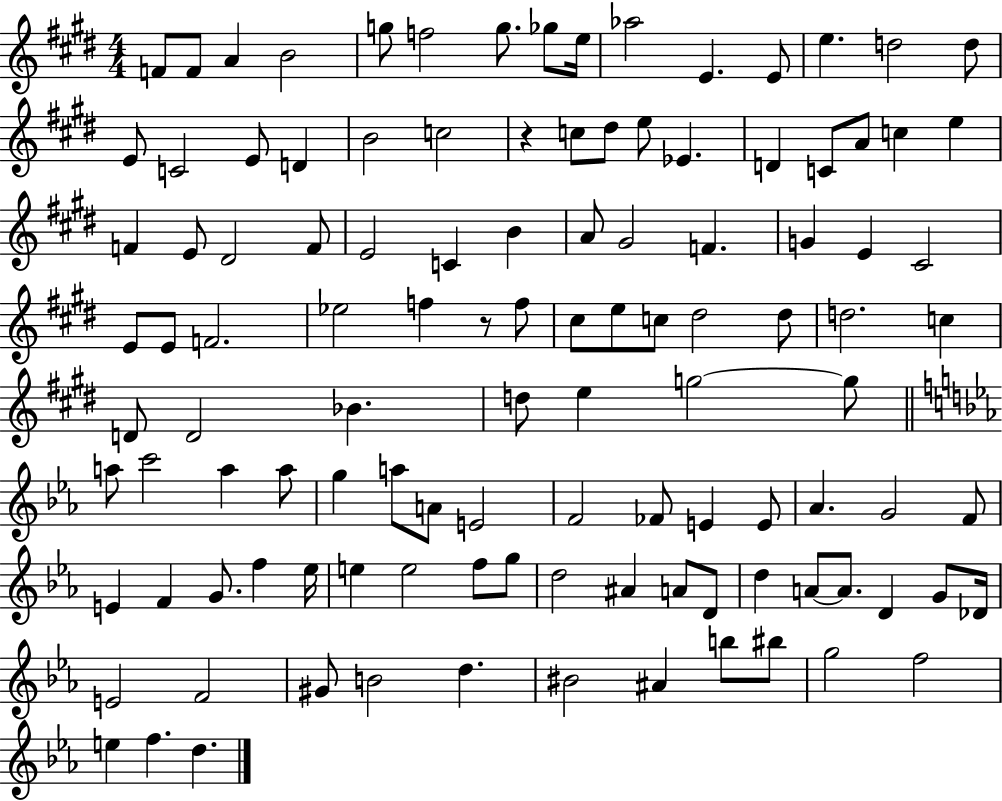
{
  \clef treble
  \numericTimeSignature
  \time 4/4
  \key e \major
  f'8 f'8 a'4 b'2 | g''8 f''2 g''8. ges''8 e''16 | aes''2 e'4. e'8 | e''4. d''2 d''8 | \break e'8 c'2 e'8 d'4 | b'2 c''2 | r4 c''8 dis''8 e''8 ees'4. | d'4 c'8 a'8 c''4 e''4 | \break f'4 e'8 dis'2 f'8 | e'2 c'4 b'4 | a'8 gis'2 f'4. | g'4 e'4 cis'2 | \break e'8 e'8 f'2. | ees''2 f''4 r8 f''8 | cis''8 e''8 c''8 dis''2 dis''8 | d''2. c''4 | \break d'8 d'2 bes'4. | d''8 e''4 g''2~ g''8 | \bar "||" \break \key ees \major a''8 c'''2 a''4 a''8 | g''4 a''8 a'8 e'2 | f'2 fes'8 e'4 e'8 | aes'4. g'2 f'8 | \break e'4 f'4 g'8. f''4 ees''16 | e''4 e''2 f''8 g''8 | d''2 ais'4 a'8 d'8 | d''4 a'8~ a'8. d'4 g'8 des'16 | \break e'2 f'2 | gis'8 b'2 d''4. | bis'2 ais'4 b''8 bis''8 | g''2 f''2 | \break e''4 f''4. d''4. | \bar "|."
}